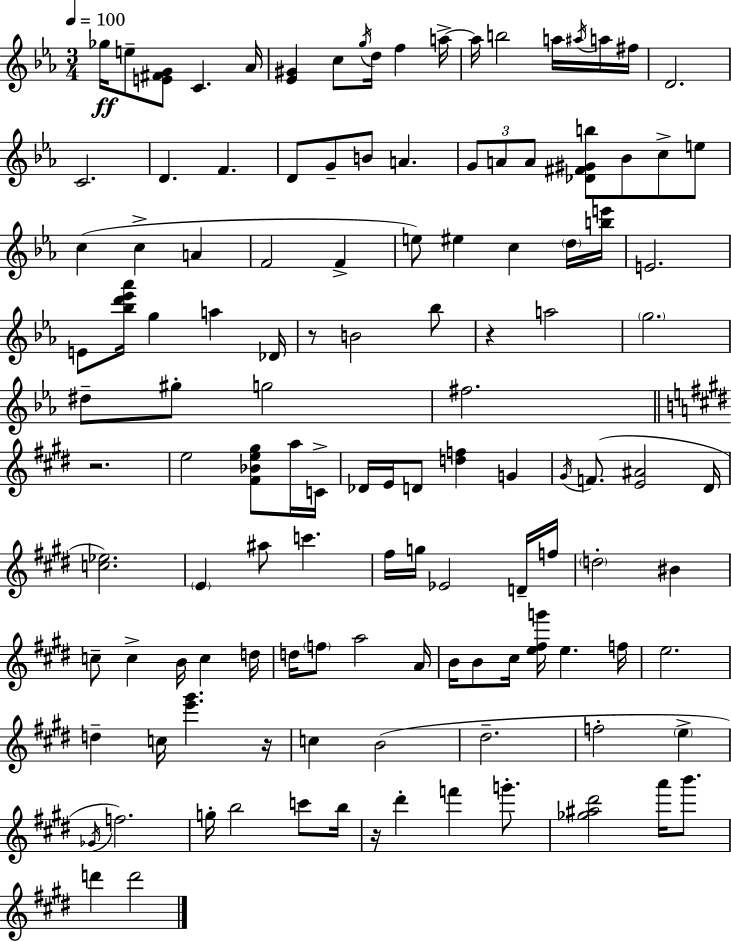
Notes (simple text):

Gb5/s E5/e [E4,F#4,G4]/e C4/q. Ab4/s [Eb4,G#4]/q C5/e {G5/s} D5/s F5/q A5/s A5/s B5/h A5/s {A#5/s} A5/s F#5/s D4/h. C4/h. D4/q. F4/q. D4/e G4/e B4/e A4/q. 3(G4/e A4/e A4/e) [Db4,F#4,G#4,B5]/e Bb4/e C5/e E5/e C5/q C5/q A4/q F4/h F4/q E5/e E#5/q C5/q D5/s [B5,E6]/s E4/h. E4/e [Bb5,D6,Eb6,Ab6]/s G5/q A5/q Db4/s R/e B4/h Bb5/e R/q A5/h G5/h. D#5/e G#5/e G5/h F#5/h. R/h. E5/h [F#4,Bb4,E5,G#5]/e A5/s C4/s Db4/s E4/s D4/e [D5,F5]/q G4/q {G#4/s} F4/e. [E4,A#4]/h D#4/s [C5,Eb5]/h. E4/q A#5/e C6/q. F#5/s G5/s Eb4/h D4/s F5/s D5/h B#4/q C5/e C5/q B4/s C5/q D5/s D5/s F5/e A5/h A4/s B4/s B4/e C#5/s [E5,F#5,G6]/s E5/q. F5/s E5/h. D5/q C5/s [E6,G#6]/q. R/s C5/q B4/h D#5/h. F5/h E5/q {Gb4/s} F5/h. G5/s B5/h C6/e B5/s R/s D#6/q F6/q G6/e. [Gb5,A#5,D#6]/h A6/s B6/e. D6/q D6/h